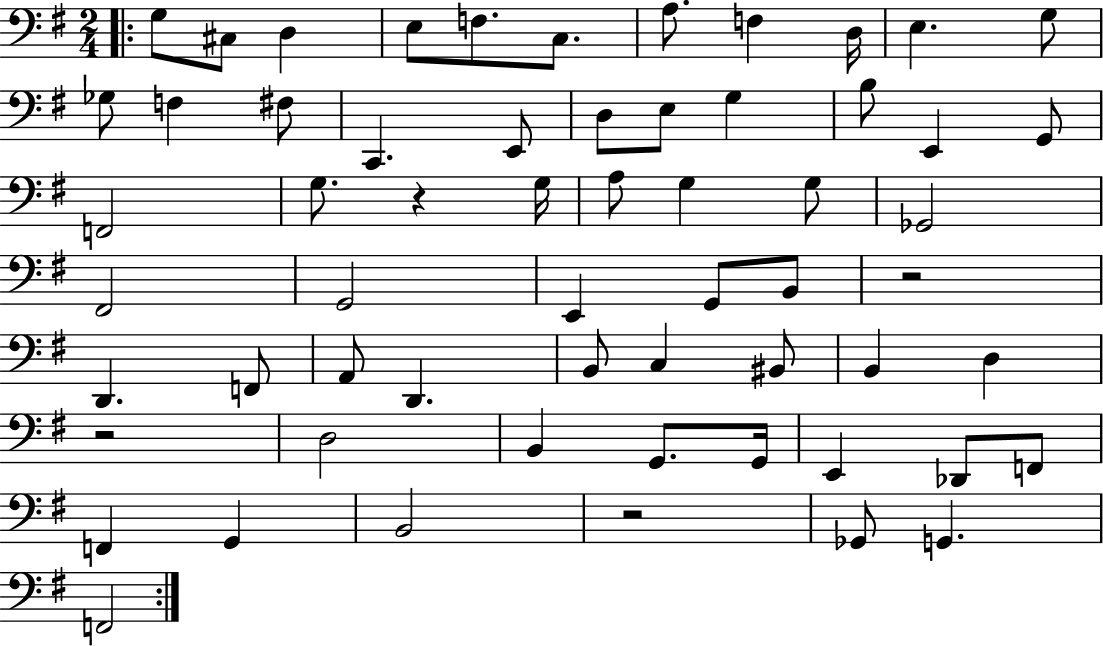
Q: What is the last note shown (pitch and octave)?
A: F2